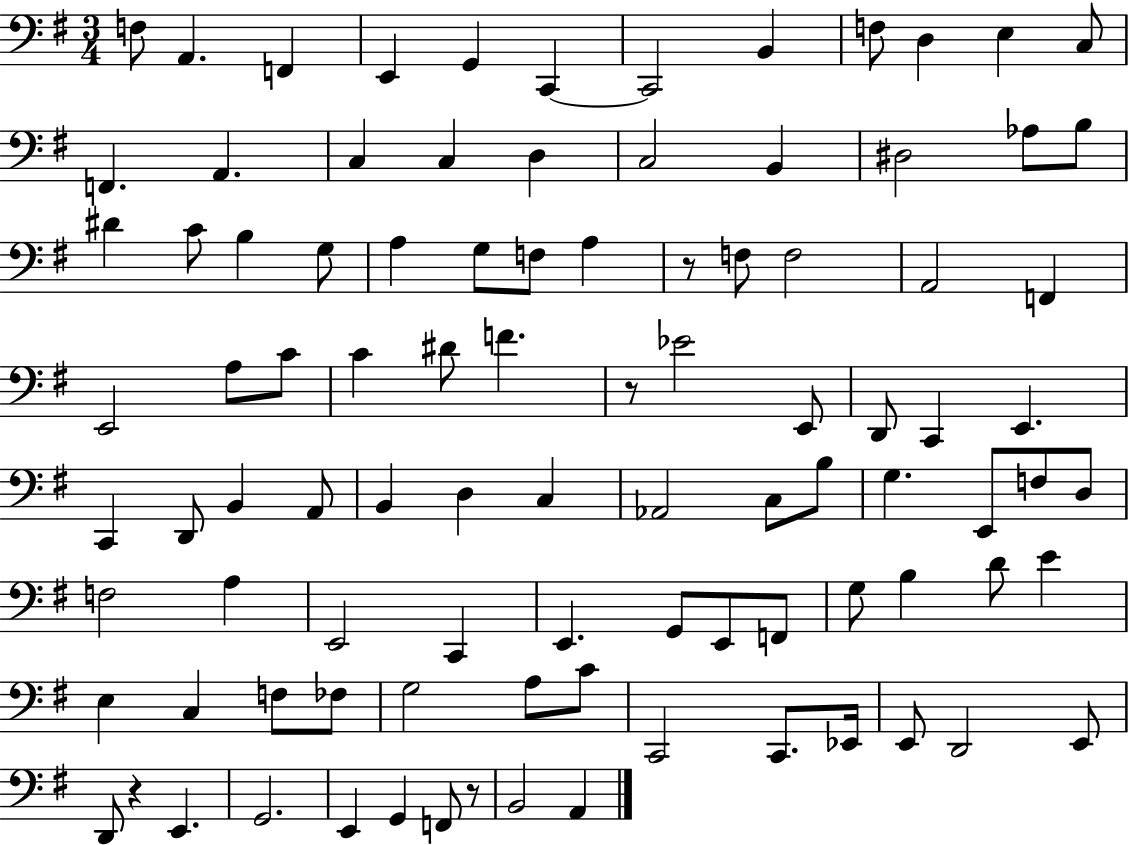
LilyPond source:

{
  \clef bass
  \numericTimeSignature
  \time 3/4
  \key g \major
  f8 a,4. f,4 | e,4 g,4 c,4~ | c,2 b,4 | f8 d4 e4 c8 | \break f,4. a,4. | c4 c4 d4 | c2 b,4 | dis2 aes8 b8 | \break dis'4 c'8 b4 g8 | a4 g8 f8 a4 | r8 f8 f2 | a,2 f,4 | \break e,2 a8 c'8 | c'4 dis'8 f'4. | r8 ees'2 e,8 | d,8 c,4 e,4. | \break c,4 d,8 b,4 a,8 | b,4 d4 c4 | aes,2 c8 b8 | g4. e,8 f8 d8 | \break f2 a4 | e,2 c,4 | e,4. g,8 e,8 f,8 | g8 b4 d'8 e'4 | \break e4 c4 f8 fes8 | g2 a8 c'8 | c,2 c,8. ees,16 | e,8 d,2 e,8 | \break d,8 r4 e,4. | g,2. | e,4 g,4 f,8 r8 | b,2 a,4 | \break \bar "|."
}